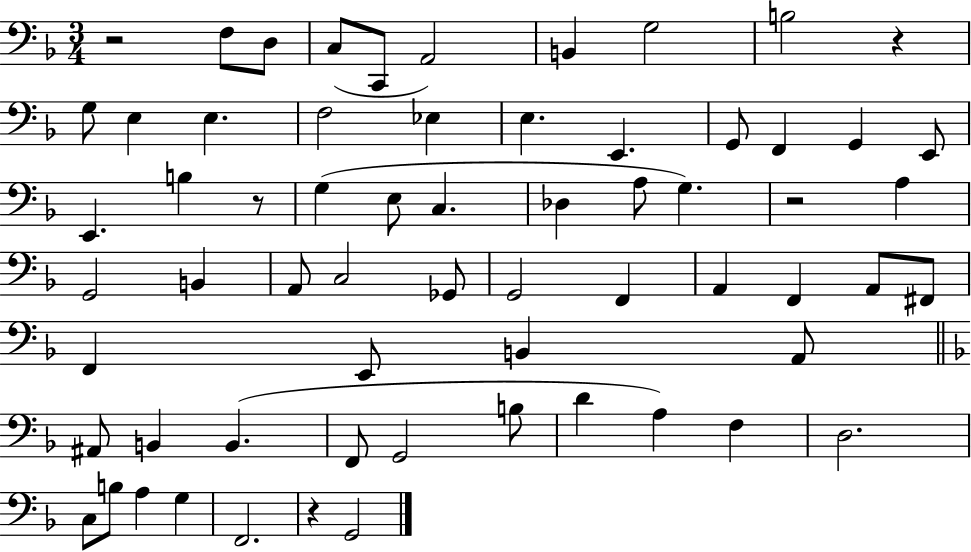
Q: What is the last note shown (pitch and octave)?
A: G2